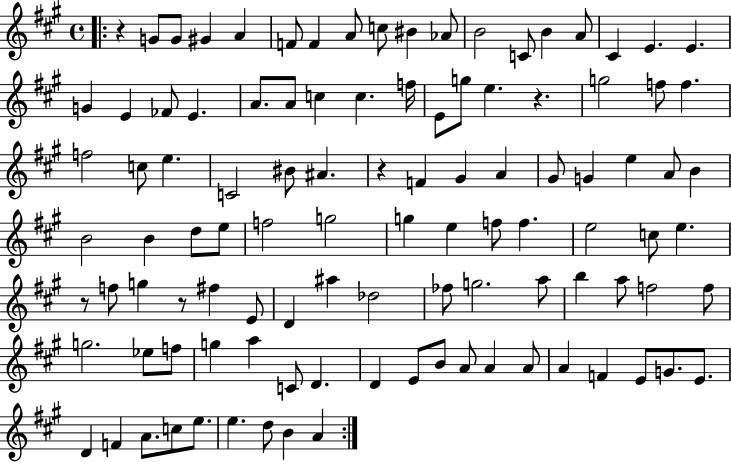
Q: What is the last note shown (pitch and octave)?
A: A4